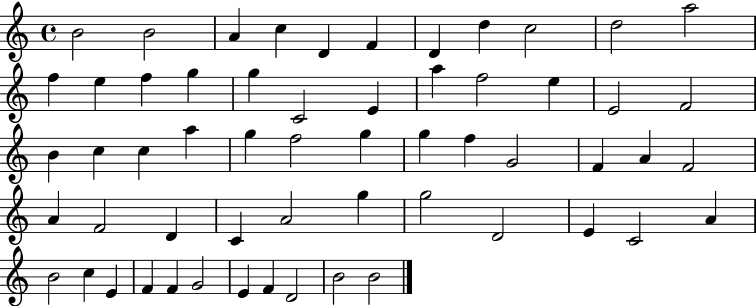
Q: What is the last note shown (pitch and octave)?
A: B4